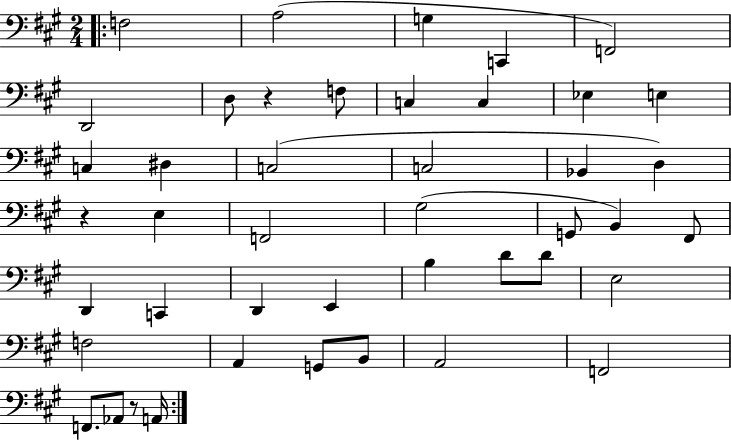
F3/h A3/h G3/q C2/q F2/h D2/h D3/e R/q F3/e C3/q C3/q Eb3/q E3/q C3/q D#3/q C3/h C3/h Bb2/q D3/q R/q E3/q F2/h G#3/h G2/e B2/q F#2/e D2/q C2/q D2/q E2/q B3/q D4/e D4/e E3/h F3/h A2/q G2/e B2/e A2/h F2/h F2/e. Ab2/e R/e A2/s